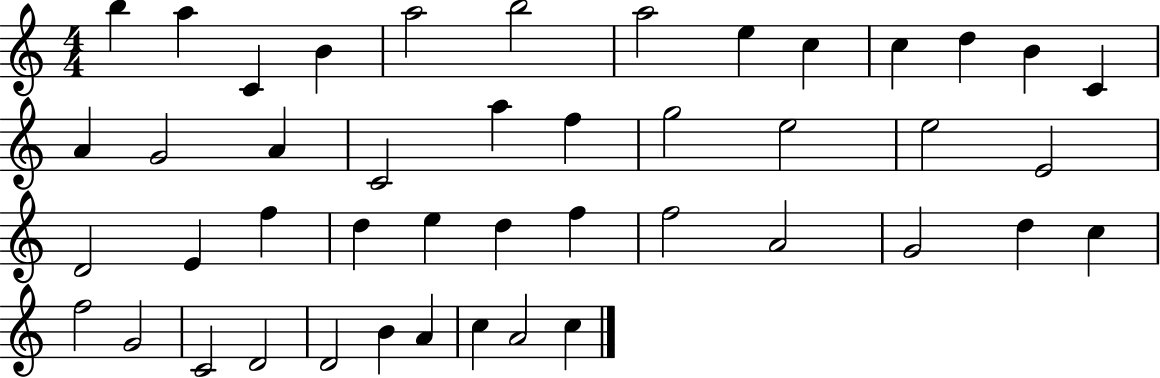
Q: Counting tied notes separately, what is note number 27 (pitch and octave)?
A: D5